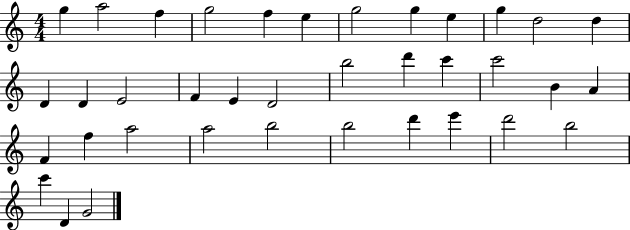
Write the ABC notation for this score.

X:1
T:
M:4/4
L:1/8
K:C
g2 a4 f2 | g4 f2 e2 | g4 g2 e2 | g2 d4 d2 |
D2 D2 E4 | F2 E2 D4 | b4 d'2 c'2 | c'4 B2 A2 |
F2 f2 a4 | a4 b4 | b4 d'2 e'2 | d'4 b4 |
c'2 D2 G4 |]